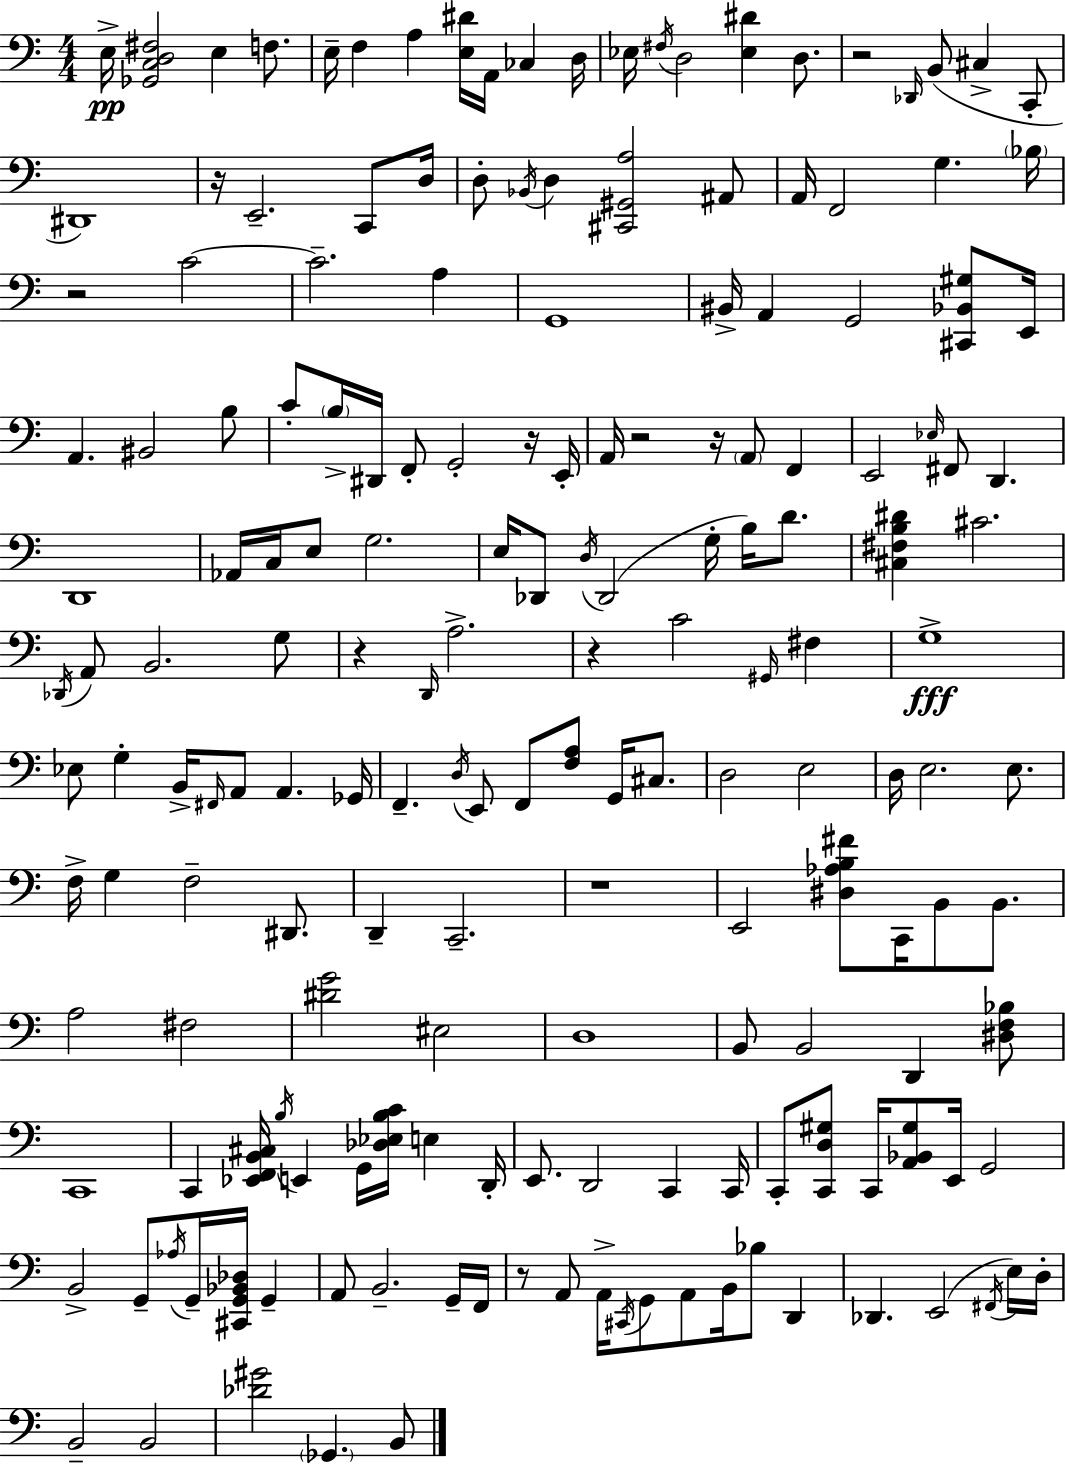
E3/s [Gb2,C3,D3,F#3]/h E3/q F3/e. E3/s F3/q A3/q [E3,D#4]/s A2/s Cb3/q D3/s Eb3/s {F#3/s} D3/h [Eb3,D#4]/q D3/e. R/h {Db2/s} B2/e C#3/q C2/e D#2/w R/s E2/h. C2/e D3/s D3/e {Bb2/s} D3/q [C#2,G#2,A3]/h A#2/e A2/s F2/h G3/q. Bb3/s R/h C4/h C4/h. A3/q G2/w B#2/s A2/q G2/h [C#2,Bb2,G#3]/e E2/s A2/q. B#2/h B3/e C4/e B3/s D#2/s F2/e G2/h R/s E2/s A2/s R/h R/s A2/e F2/q E2/h {Eb3/s} F#2/e D2/q. D2/w Ab2/s C3/s E3/e G3/h. E3/s Db2/e {D3/s} Db2/h G3/s B3/s D4/e. [C#3,F#3,B3,D#4]/q C#4/h. {Db2/s} A2/e B2/h. G3/e R/q {D2/s} A3/h. R/q C4/h {G#2/s} F#3/q G3/w Eb3/e G3/q B2/s {F#2/s} A2/e A2/q. Gb2/s F2/q. {D3/s} E2/e F2/e [F3,A3]/e G2/s C#3/e. D3/h E3/h D3/s E3/h. E3/e. F3/s G3/q F3/h D#2/e. D2/q C2/h. R/w E2/h [D#3,Ab3,B3,F#4]/e C2/s B2/e B2/e. A3/h F#3/h [D#4,G4]/h E#3/h D3/w B2/e B2/h D2/q [D#3,F3,Bb3]/e C2/w C2/q [Eb2,F2,B2,C#3]/s {B3/s} E2/q G2/s [Db3,Eb3,B3,C4]/s E3/q D2/s E2/e. D2/h C2/q C2/s C2/e [C2,D3,G#3]/e C2/s [A2,Bb2,G#3]/e E2/s G2/h B2/h G2/e {Ab3/s} G2/s [C#2,G2,Bb2,Db3]/s G2/q A2/e B2/h. G2/s F2/s R/e A2/e A2/s {C#2/s} G2/e A2/e B2/s Bb3/e D2/q Db2/q. E2/h {F#2/s} E3/s D3/s B2/h B2/h [Db4,G#4]/h Gb2/q. B2/e